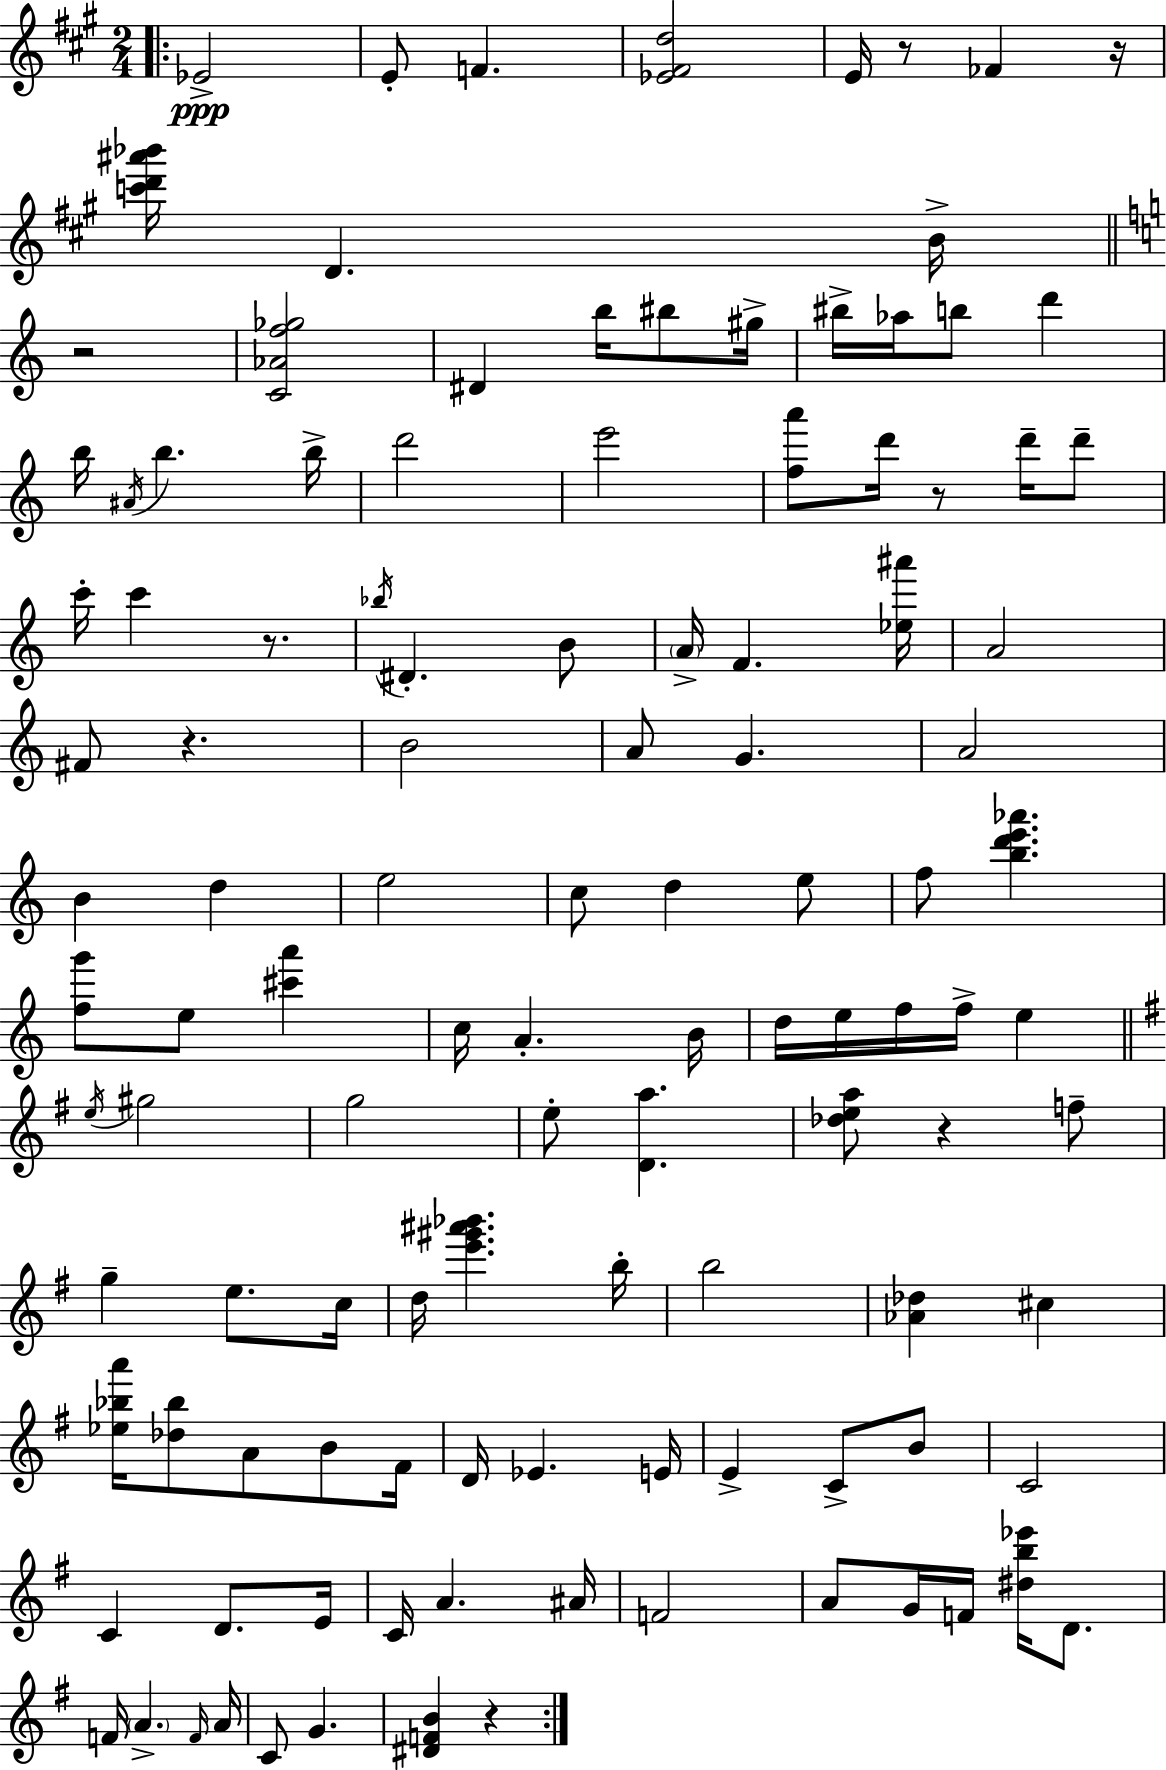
X:1
T:
M:2/4
L:1/8
K:A
|: !ppp!!accent!_E4 | .E =F3 | [_EFd]4 | E/2 z _F2 z/2 |
[=c'd'^a'_b']/2 D3 !accent!=B/2 ||
K:C
z4 | [C_Af_g]4 | ^D2 b/2 ^b !accent!^g/2 | !accent!^b/2 _a/2 =b d'2 |
b/2 {/^A/2} b3 !accent!b/2 | d'4 | e'4 | [fa'] d'/2 z !tenuto!d'/2 !tenuto!d' |
.c'/2 c'2 z3/2 | {/_b/2} .^D3 =B | !accent!A/2 F3 [_e^a']/2 | A4 |
^F z3 | B4 | A G3 | A4 |
B2 d2 | e4 | c d2 e | f [bd'e'_a']3 |
[fg'] e [^c'a']2 | c/2 .A3 B/2 | d/2 e/2 f/2 !accent!f/2 e2 ||
K:G
{/e/2} ^g4 | g4 | .e [Da]3 | [_dea] z2 !tenuto!=f |
!tenuto!g2 e3/2 c/2 | d/2 [e'^g'^a'_b']3 .=b/2 | b4 | [_A_d]2 ^c2 |
[_e_ba']/2 [_d_b] A =B F/2 | D/2 _E3 =E/2 | !accent!E2 !accent!C B | C4 |
C2 D3/2 E/2 | C/2 A3 ^A/2 | =F4 | A G/2 =F/2 [^db_e']/2 =D3/2 |
=F/2 !accent!A3 {=F/2} A/2 | C G3 | [^D=FB]2 z2 :|